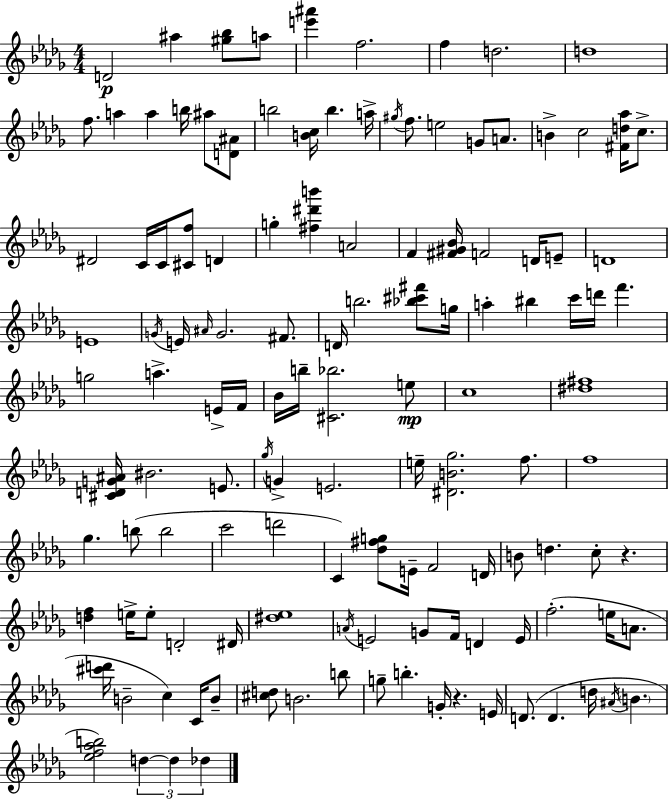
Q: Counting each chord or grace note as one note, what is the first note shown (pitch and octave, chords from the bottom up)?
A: D4